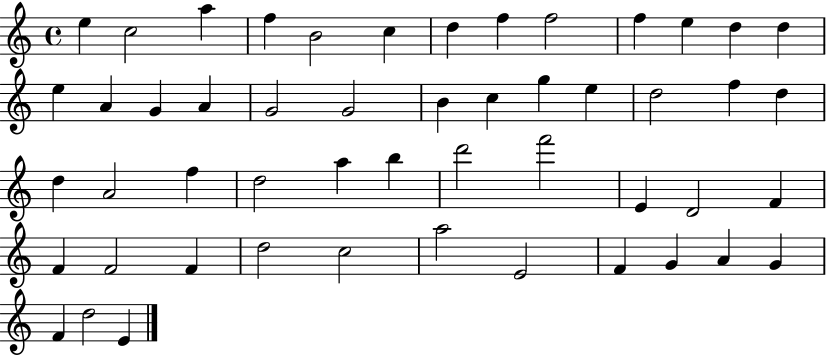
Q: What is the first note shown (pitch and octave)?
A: E5